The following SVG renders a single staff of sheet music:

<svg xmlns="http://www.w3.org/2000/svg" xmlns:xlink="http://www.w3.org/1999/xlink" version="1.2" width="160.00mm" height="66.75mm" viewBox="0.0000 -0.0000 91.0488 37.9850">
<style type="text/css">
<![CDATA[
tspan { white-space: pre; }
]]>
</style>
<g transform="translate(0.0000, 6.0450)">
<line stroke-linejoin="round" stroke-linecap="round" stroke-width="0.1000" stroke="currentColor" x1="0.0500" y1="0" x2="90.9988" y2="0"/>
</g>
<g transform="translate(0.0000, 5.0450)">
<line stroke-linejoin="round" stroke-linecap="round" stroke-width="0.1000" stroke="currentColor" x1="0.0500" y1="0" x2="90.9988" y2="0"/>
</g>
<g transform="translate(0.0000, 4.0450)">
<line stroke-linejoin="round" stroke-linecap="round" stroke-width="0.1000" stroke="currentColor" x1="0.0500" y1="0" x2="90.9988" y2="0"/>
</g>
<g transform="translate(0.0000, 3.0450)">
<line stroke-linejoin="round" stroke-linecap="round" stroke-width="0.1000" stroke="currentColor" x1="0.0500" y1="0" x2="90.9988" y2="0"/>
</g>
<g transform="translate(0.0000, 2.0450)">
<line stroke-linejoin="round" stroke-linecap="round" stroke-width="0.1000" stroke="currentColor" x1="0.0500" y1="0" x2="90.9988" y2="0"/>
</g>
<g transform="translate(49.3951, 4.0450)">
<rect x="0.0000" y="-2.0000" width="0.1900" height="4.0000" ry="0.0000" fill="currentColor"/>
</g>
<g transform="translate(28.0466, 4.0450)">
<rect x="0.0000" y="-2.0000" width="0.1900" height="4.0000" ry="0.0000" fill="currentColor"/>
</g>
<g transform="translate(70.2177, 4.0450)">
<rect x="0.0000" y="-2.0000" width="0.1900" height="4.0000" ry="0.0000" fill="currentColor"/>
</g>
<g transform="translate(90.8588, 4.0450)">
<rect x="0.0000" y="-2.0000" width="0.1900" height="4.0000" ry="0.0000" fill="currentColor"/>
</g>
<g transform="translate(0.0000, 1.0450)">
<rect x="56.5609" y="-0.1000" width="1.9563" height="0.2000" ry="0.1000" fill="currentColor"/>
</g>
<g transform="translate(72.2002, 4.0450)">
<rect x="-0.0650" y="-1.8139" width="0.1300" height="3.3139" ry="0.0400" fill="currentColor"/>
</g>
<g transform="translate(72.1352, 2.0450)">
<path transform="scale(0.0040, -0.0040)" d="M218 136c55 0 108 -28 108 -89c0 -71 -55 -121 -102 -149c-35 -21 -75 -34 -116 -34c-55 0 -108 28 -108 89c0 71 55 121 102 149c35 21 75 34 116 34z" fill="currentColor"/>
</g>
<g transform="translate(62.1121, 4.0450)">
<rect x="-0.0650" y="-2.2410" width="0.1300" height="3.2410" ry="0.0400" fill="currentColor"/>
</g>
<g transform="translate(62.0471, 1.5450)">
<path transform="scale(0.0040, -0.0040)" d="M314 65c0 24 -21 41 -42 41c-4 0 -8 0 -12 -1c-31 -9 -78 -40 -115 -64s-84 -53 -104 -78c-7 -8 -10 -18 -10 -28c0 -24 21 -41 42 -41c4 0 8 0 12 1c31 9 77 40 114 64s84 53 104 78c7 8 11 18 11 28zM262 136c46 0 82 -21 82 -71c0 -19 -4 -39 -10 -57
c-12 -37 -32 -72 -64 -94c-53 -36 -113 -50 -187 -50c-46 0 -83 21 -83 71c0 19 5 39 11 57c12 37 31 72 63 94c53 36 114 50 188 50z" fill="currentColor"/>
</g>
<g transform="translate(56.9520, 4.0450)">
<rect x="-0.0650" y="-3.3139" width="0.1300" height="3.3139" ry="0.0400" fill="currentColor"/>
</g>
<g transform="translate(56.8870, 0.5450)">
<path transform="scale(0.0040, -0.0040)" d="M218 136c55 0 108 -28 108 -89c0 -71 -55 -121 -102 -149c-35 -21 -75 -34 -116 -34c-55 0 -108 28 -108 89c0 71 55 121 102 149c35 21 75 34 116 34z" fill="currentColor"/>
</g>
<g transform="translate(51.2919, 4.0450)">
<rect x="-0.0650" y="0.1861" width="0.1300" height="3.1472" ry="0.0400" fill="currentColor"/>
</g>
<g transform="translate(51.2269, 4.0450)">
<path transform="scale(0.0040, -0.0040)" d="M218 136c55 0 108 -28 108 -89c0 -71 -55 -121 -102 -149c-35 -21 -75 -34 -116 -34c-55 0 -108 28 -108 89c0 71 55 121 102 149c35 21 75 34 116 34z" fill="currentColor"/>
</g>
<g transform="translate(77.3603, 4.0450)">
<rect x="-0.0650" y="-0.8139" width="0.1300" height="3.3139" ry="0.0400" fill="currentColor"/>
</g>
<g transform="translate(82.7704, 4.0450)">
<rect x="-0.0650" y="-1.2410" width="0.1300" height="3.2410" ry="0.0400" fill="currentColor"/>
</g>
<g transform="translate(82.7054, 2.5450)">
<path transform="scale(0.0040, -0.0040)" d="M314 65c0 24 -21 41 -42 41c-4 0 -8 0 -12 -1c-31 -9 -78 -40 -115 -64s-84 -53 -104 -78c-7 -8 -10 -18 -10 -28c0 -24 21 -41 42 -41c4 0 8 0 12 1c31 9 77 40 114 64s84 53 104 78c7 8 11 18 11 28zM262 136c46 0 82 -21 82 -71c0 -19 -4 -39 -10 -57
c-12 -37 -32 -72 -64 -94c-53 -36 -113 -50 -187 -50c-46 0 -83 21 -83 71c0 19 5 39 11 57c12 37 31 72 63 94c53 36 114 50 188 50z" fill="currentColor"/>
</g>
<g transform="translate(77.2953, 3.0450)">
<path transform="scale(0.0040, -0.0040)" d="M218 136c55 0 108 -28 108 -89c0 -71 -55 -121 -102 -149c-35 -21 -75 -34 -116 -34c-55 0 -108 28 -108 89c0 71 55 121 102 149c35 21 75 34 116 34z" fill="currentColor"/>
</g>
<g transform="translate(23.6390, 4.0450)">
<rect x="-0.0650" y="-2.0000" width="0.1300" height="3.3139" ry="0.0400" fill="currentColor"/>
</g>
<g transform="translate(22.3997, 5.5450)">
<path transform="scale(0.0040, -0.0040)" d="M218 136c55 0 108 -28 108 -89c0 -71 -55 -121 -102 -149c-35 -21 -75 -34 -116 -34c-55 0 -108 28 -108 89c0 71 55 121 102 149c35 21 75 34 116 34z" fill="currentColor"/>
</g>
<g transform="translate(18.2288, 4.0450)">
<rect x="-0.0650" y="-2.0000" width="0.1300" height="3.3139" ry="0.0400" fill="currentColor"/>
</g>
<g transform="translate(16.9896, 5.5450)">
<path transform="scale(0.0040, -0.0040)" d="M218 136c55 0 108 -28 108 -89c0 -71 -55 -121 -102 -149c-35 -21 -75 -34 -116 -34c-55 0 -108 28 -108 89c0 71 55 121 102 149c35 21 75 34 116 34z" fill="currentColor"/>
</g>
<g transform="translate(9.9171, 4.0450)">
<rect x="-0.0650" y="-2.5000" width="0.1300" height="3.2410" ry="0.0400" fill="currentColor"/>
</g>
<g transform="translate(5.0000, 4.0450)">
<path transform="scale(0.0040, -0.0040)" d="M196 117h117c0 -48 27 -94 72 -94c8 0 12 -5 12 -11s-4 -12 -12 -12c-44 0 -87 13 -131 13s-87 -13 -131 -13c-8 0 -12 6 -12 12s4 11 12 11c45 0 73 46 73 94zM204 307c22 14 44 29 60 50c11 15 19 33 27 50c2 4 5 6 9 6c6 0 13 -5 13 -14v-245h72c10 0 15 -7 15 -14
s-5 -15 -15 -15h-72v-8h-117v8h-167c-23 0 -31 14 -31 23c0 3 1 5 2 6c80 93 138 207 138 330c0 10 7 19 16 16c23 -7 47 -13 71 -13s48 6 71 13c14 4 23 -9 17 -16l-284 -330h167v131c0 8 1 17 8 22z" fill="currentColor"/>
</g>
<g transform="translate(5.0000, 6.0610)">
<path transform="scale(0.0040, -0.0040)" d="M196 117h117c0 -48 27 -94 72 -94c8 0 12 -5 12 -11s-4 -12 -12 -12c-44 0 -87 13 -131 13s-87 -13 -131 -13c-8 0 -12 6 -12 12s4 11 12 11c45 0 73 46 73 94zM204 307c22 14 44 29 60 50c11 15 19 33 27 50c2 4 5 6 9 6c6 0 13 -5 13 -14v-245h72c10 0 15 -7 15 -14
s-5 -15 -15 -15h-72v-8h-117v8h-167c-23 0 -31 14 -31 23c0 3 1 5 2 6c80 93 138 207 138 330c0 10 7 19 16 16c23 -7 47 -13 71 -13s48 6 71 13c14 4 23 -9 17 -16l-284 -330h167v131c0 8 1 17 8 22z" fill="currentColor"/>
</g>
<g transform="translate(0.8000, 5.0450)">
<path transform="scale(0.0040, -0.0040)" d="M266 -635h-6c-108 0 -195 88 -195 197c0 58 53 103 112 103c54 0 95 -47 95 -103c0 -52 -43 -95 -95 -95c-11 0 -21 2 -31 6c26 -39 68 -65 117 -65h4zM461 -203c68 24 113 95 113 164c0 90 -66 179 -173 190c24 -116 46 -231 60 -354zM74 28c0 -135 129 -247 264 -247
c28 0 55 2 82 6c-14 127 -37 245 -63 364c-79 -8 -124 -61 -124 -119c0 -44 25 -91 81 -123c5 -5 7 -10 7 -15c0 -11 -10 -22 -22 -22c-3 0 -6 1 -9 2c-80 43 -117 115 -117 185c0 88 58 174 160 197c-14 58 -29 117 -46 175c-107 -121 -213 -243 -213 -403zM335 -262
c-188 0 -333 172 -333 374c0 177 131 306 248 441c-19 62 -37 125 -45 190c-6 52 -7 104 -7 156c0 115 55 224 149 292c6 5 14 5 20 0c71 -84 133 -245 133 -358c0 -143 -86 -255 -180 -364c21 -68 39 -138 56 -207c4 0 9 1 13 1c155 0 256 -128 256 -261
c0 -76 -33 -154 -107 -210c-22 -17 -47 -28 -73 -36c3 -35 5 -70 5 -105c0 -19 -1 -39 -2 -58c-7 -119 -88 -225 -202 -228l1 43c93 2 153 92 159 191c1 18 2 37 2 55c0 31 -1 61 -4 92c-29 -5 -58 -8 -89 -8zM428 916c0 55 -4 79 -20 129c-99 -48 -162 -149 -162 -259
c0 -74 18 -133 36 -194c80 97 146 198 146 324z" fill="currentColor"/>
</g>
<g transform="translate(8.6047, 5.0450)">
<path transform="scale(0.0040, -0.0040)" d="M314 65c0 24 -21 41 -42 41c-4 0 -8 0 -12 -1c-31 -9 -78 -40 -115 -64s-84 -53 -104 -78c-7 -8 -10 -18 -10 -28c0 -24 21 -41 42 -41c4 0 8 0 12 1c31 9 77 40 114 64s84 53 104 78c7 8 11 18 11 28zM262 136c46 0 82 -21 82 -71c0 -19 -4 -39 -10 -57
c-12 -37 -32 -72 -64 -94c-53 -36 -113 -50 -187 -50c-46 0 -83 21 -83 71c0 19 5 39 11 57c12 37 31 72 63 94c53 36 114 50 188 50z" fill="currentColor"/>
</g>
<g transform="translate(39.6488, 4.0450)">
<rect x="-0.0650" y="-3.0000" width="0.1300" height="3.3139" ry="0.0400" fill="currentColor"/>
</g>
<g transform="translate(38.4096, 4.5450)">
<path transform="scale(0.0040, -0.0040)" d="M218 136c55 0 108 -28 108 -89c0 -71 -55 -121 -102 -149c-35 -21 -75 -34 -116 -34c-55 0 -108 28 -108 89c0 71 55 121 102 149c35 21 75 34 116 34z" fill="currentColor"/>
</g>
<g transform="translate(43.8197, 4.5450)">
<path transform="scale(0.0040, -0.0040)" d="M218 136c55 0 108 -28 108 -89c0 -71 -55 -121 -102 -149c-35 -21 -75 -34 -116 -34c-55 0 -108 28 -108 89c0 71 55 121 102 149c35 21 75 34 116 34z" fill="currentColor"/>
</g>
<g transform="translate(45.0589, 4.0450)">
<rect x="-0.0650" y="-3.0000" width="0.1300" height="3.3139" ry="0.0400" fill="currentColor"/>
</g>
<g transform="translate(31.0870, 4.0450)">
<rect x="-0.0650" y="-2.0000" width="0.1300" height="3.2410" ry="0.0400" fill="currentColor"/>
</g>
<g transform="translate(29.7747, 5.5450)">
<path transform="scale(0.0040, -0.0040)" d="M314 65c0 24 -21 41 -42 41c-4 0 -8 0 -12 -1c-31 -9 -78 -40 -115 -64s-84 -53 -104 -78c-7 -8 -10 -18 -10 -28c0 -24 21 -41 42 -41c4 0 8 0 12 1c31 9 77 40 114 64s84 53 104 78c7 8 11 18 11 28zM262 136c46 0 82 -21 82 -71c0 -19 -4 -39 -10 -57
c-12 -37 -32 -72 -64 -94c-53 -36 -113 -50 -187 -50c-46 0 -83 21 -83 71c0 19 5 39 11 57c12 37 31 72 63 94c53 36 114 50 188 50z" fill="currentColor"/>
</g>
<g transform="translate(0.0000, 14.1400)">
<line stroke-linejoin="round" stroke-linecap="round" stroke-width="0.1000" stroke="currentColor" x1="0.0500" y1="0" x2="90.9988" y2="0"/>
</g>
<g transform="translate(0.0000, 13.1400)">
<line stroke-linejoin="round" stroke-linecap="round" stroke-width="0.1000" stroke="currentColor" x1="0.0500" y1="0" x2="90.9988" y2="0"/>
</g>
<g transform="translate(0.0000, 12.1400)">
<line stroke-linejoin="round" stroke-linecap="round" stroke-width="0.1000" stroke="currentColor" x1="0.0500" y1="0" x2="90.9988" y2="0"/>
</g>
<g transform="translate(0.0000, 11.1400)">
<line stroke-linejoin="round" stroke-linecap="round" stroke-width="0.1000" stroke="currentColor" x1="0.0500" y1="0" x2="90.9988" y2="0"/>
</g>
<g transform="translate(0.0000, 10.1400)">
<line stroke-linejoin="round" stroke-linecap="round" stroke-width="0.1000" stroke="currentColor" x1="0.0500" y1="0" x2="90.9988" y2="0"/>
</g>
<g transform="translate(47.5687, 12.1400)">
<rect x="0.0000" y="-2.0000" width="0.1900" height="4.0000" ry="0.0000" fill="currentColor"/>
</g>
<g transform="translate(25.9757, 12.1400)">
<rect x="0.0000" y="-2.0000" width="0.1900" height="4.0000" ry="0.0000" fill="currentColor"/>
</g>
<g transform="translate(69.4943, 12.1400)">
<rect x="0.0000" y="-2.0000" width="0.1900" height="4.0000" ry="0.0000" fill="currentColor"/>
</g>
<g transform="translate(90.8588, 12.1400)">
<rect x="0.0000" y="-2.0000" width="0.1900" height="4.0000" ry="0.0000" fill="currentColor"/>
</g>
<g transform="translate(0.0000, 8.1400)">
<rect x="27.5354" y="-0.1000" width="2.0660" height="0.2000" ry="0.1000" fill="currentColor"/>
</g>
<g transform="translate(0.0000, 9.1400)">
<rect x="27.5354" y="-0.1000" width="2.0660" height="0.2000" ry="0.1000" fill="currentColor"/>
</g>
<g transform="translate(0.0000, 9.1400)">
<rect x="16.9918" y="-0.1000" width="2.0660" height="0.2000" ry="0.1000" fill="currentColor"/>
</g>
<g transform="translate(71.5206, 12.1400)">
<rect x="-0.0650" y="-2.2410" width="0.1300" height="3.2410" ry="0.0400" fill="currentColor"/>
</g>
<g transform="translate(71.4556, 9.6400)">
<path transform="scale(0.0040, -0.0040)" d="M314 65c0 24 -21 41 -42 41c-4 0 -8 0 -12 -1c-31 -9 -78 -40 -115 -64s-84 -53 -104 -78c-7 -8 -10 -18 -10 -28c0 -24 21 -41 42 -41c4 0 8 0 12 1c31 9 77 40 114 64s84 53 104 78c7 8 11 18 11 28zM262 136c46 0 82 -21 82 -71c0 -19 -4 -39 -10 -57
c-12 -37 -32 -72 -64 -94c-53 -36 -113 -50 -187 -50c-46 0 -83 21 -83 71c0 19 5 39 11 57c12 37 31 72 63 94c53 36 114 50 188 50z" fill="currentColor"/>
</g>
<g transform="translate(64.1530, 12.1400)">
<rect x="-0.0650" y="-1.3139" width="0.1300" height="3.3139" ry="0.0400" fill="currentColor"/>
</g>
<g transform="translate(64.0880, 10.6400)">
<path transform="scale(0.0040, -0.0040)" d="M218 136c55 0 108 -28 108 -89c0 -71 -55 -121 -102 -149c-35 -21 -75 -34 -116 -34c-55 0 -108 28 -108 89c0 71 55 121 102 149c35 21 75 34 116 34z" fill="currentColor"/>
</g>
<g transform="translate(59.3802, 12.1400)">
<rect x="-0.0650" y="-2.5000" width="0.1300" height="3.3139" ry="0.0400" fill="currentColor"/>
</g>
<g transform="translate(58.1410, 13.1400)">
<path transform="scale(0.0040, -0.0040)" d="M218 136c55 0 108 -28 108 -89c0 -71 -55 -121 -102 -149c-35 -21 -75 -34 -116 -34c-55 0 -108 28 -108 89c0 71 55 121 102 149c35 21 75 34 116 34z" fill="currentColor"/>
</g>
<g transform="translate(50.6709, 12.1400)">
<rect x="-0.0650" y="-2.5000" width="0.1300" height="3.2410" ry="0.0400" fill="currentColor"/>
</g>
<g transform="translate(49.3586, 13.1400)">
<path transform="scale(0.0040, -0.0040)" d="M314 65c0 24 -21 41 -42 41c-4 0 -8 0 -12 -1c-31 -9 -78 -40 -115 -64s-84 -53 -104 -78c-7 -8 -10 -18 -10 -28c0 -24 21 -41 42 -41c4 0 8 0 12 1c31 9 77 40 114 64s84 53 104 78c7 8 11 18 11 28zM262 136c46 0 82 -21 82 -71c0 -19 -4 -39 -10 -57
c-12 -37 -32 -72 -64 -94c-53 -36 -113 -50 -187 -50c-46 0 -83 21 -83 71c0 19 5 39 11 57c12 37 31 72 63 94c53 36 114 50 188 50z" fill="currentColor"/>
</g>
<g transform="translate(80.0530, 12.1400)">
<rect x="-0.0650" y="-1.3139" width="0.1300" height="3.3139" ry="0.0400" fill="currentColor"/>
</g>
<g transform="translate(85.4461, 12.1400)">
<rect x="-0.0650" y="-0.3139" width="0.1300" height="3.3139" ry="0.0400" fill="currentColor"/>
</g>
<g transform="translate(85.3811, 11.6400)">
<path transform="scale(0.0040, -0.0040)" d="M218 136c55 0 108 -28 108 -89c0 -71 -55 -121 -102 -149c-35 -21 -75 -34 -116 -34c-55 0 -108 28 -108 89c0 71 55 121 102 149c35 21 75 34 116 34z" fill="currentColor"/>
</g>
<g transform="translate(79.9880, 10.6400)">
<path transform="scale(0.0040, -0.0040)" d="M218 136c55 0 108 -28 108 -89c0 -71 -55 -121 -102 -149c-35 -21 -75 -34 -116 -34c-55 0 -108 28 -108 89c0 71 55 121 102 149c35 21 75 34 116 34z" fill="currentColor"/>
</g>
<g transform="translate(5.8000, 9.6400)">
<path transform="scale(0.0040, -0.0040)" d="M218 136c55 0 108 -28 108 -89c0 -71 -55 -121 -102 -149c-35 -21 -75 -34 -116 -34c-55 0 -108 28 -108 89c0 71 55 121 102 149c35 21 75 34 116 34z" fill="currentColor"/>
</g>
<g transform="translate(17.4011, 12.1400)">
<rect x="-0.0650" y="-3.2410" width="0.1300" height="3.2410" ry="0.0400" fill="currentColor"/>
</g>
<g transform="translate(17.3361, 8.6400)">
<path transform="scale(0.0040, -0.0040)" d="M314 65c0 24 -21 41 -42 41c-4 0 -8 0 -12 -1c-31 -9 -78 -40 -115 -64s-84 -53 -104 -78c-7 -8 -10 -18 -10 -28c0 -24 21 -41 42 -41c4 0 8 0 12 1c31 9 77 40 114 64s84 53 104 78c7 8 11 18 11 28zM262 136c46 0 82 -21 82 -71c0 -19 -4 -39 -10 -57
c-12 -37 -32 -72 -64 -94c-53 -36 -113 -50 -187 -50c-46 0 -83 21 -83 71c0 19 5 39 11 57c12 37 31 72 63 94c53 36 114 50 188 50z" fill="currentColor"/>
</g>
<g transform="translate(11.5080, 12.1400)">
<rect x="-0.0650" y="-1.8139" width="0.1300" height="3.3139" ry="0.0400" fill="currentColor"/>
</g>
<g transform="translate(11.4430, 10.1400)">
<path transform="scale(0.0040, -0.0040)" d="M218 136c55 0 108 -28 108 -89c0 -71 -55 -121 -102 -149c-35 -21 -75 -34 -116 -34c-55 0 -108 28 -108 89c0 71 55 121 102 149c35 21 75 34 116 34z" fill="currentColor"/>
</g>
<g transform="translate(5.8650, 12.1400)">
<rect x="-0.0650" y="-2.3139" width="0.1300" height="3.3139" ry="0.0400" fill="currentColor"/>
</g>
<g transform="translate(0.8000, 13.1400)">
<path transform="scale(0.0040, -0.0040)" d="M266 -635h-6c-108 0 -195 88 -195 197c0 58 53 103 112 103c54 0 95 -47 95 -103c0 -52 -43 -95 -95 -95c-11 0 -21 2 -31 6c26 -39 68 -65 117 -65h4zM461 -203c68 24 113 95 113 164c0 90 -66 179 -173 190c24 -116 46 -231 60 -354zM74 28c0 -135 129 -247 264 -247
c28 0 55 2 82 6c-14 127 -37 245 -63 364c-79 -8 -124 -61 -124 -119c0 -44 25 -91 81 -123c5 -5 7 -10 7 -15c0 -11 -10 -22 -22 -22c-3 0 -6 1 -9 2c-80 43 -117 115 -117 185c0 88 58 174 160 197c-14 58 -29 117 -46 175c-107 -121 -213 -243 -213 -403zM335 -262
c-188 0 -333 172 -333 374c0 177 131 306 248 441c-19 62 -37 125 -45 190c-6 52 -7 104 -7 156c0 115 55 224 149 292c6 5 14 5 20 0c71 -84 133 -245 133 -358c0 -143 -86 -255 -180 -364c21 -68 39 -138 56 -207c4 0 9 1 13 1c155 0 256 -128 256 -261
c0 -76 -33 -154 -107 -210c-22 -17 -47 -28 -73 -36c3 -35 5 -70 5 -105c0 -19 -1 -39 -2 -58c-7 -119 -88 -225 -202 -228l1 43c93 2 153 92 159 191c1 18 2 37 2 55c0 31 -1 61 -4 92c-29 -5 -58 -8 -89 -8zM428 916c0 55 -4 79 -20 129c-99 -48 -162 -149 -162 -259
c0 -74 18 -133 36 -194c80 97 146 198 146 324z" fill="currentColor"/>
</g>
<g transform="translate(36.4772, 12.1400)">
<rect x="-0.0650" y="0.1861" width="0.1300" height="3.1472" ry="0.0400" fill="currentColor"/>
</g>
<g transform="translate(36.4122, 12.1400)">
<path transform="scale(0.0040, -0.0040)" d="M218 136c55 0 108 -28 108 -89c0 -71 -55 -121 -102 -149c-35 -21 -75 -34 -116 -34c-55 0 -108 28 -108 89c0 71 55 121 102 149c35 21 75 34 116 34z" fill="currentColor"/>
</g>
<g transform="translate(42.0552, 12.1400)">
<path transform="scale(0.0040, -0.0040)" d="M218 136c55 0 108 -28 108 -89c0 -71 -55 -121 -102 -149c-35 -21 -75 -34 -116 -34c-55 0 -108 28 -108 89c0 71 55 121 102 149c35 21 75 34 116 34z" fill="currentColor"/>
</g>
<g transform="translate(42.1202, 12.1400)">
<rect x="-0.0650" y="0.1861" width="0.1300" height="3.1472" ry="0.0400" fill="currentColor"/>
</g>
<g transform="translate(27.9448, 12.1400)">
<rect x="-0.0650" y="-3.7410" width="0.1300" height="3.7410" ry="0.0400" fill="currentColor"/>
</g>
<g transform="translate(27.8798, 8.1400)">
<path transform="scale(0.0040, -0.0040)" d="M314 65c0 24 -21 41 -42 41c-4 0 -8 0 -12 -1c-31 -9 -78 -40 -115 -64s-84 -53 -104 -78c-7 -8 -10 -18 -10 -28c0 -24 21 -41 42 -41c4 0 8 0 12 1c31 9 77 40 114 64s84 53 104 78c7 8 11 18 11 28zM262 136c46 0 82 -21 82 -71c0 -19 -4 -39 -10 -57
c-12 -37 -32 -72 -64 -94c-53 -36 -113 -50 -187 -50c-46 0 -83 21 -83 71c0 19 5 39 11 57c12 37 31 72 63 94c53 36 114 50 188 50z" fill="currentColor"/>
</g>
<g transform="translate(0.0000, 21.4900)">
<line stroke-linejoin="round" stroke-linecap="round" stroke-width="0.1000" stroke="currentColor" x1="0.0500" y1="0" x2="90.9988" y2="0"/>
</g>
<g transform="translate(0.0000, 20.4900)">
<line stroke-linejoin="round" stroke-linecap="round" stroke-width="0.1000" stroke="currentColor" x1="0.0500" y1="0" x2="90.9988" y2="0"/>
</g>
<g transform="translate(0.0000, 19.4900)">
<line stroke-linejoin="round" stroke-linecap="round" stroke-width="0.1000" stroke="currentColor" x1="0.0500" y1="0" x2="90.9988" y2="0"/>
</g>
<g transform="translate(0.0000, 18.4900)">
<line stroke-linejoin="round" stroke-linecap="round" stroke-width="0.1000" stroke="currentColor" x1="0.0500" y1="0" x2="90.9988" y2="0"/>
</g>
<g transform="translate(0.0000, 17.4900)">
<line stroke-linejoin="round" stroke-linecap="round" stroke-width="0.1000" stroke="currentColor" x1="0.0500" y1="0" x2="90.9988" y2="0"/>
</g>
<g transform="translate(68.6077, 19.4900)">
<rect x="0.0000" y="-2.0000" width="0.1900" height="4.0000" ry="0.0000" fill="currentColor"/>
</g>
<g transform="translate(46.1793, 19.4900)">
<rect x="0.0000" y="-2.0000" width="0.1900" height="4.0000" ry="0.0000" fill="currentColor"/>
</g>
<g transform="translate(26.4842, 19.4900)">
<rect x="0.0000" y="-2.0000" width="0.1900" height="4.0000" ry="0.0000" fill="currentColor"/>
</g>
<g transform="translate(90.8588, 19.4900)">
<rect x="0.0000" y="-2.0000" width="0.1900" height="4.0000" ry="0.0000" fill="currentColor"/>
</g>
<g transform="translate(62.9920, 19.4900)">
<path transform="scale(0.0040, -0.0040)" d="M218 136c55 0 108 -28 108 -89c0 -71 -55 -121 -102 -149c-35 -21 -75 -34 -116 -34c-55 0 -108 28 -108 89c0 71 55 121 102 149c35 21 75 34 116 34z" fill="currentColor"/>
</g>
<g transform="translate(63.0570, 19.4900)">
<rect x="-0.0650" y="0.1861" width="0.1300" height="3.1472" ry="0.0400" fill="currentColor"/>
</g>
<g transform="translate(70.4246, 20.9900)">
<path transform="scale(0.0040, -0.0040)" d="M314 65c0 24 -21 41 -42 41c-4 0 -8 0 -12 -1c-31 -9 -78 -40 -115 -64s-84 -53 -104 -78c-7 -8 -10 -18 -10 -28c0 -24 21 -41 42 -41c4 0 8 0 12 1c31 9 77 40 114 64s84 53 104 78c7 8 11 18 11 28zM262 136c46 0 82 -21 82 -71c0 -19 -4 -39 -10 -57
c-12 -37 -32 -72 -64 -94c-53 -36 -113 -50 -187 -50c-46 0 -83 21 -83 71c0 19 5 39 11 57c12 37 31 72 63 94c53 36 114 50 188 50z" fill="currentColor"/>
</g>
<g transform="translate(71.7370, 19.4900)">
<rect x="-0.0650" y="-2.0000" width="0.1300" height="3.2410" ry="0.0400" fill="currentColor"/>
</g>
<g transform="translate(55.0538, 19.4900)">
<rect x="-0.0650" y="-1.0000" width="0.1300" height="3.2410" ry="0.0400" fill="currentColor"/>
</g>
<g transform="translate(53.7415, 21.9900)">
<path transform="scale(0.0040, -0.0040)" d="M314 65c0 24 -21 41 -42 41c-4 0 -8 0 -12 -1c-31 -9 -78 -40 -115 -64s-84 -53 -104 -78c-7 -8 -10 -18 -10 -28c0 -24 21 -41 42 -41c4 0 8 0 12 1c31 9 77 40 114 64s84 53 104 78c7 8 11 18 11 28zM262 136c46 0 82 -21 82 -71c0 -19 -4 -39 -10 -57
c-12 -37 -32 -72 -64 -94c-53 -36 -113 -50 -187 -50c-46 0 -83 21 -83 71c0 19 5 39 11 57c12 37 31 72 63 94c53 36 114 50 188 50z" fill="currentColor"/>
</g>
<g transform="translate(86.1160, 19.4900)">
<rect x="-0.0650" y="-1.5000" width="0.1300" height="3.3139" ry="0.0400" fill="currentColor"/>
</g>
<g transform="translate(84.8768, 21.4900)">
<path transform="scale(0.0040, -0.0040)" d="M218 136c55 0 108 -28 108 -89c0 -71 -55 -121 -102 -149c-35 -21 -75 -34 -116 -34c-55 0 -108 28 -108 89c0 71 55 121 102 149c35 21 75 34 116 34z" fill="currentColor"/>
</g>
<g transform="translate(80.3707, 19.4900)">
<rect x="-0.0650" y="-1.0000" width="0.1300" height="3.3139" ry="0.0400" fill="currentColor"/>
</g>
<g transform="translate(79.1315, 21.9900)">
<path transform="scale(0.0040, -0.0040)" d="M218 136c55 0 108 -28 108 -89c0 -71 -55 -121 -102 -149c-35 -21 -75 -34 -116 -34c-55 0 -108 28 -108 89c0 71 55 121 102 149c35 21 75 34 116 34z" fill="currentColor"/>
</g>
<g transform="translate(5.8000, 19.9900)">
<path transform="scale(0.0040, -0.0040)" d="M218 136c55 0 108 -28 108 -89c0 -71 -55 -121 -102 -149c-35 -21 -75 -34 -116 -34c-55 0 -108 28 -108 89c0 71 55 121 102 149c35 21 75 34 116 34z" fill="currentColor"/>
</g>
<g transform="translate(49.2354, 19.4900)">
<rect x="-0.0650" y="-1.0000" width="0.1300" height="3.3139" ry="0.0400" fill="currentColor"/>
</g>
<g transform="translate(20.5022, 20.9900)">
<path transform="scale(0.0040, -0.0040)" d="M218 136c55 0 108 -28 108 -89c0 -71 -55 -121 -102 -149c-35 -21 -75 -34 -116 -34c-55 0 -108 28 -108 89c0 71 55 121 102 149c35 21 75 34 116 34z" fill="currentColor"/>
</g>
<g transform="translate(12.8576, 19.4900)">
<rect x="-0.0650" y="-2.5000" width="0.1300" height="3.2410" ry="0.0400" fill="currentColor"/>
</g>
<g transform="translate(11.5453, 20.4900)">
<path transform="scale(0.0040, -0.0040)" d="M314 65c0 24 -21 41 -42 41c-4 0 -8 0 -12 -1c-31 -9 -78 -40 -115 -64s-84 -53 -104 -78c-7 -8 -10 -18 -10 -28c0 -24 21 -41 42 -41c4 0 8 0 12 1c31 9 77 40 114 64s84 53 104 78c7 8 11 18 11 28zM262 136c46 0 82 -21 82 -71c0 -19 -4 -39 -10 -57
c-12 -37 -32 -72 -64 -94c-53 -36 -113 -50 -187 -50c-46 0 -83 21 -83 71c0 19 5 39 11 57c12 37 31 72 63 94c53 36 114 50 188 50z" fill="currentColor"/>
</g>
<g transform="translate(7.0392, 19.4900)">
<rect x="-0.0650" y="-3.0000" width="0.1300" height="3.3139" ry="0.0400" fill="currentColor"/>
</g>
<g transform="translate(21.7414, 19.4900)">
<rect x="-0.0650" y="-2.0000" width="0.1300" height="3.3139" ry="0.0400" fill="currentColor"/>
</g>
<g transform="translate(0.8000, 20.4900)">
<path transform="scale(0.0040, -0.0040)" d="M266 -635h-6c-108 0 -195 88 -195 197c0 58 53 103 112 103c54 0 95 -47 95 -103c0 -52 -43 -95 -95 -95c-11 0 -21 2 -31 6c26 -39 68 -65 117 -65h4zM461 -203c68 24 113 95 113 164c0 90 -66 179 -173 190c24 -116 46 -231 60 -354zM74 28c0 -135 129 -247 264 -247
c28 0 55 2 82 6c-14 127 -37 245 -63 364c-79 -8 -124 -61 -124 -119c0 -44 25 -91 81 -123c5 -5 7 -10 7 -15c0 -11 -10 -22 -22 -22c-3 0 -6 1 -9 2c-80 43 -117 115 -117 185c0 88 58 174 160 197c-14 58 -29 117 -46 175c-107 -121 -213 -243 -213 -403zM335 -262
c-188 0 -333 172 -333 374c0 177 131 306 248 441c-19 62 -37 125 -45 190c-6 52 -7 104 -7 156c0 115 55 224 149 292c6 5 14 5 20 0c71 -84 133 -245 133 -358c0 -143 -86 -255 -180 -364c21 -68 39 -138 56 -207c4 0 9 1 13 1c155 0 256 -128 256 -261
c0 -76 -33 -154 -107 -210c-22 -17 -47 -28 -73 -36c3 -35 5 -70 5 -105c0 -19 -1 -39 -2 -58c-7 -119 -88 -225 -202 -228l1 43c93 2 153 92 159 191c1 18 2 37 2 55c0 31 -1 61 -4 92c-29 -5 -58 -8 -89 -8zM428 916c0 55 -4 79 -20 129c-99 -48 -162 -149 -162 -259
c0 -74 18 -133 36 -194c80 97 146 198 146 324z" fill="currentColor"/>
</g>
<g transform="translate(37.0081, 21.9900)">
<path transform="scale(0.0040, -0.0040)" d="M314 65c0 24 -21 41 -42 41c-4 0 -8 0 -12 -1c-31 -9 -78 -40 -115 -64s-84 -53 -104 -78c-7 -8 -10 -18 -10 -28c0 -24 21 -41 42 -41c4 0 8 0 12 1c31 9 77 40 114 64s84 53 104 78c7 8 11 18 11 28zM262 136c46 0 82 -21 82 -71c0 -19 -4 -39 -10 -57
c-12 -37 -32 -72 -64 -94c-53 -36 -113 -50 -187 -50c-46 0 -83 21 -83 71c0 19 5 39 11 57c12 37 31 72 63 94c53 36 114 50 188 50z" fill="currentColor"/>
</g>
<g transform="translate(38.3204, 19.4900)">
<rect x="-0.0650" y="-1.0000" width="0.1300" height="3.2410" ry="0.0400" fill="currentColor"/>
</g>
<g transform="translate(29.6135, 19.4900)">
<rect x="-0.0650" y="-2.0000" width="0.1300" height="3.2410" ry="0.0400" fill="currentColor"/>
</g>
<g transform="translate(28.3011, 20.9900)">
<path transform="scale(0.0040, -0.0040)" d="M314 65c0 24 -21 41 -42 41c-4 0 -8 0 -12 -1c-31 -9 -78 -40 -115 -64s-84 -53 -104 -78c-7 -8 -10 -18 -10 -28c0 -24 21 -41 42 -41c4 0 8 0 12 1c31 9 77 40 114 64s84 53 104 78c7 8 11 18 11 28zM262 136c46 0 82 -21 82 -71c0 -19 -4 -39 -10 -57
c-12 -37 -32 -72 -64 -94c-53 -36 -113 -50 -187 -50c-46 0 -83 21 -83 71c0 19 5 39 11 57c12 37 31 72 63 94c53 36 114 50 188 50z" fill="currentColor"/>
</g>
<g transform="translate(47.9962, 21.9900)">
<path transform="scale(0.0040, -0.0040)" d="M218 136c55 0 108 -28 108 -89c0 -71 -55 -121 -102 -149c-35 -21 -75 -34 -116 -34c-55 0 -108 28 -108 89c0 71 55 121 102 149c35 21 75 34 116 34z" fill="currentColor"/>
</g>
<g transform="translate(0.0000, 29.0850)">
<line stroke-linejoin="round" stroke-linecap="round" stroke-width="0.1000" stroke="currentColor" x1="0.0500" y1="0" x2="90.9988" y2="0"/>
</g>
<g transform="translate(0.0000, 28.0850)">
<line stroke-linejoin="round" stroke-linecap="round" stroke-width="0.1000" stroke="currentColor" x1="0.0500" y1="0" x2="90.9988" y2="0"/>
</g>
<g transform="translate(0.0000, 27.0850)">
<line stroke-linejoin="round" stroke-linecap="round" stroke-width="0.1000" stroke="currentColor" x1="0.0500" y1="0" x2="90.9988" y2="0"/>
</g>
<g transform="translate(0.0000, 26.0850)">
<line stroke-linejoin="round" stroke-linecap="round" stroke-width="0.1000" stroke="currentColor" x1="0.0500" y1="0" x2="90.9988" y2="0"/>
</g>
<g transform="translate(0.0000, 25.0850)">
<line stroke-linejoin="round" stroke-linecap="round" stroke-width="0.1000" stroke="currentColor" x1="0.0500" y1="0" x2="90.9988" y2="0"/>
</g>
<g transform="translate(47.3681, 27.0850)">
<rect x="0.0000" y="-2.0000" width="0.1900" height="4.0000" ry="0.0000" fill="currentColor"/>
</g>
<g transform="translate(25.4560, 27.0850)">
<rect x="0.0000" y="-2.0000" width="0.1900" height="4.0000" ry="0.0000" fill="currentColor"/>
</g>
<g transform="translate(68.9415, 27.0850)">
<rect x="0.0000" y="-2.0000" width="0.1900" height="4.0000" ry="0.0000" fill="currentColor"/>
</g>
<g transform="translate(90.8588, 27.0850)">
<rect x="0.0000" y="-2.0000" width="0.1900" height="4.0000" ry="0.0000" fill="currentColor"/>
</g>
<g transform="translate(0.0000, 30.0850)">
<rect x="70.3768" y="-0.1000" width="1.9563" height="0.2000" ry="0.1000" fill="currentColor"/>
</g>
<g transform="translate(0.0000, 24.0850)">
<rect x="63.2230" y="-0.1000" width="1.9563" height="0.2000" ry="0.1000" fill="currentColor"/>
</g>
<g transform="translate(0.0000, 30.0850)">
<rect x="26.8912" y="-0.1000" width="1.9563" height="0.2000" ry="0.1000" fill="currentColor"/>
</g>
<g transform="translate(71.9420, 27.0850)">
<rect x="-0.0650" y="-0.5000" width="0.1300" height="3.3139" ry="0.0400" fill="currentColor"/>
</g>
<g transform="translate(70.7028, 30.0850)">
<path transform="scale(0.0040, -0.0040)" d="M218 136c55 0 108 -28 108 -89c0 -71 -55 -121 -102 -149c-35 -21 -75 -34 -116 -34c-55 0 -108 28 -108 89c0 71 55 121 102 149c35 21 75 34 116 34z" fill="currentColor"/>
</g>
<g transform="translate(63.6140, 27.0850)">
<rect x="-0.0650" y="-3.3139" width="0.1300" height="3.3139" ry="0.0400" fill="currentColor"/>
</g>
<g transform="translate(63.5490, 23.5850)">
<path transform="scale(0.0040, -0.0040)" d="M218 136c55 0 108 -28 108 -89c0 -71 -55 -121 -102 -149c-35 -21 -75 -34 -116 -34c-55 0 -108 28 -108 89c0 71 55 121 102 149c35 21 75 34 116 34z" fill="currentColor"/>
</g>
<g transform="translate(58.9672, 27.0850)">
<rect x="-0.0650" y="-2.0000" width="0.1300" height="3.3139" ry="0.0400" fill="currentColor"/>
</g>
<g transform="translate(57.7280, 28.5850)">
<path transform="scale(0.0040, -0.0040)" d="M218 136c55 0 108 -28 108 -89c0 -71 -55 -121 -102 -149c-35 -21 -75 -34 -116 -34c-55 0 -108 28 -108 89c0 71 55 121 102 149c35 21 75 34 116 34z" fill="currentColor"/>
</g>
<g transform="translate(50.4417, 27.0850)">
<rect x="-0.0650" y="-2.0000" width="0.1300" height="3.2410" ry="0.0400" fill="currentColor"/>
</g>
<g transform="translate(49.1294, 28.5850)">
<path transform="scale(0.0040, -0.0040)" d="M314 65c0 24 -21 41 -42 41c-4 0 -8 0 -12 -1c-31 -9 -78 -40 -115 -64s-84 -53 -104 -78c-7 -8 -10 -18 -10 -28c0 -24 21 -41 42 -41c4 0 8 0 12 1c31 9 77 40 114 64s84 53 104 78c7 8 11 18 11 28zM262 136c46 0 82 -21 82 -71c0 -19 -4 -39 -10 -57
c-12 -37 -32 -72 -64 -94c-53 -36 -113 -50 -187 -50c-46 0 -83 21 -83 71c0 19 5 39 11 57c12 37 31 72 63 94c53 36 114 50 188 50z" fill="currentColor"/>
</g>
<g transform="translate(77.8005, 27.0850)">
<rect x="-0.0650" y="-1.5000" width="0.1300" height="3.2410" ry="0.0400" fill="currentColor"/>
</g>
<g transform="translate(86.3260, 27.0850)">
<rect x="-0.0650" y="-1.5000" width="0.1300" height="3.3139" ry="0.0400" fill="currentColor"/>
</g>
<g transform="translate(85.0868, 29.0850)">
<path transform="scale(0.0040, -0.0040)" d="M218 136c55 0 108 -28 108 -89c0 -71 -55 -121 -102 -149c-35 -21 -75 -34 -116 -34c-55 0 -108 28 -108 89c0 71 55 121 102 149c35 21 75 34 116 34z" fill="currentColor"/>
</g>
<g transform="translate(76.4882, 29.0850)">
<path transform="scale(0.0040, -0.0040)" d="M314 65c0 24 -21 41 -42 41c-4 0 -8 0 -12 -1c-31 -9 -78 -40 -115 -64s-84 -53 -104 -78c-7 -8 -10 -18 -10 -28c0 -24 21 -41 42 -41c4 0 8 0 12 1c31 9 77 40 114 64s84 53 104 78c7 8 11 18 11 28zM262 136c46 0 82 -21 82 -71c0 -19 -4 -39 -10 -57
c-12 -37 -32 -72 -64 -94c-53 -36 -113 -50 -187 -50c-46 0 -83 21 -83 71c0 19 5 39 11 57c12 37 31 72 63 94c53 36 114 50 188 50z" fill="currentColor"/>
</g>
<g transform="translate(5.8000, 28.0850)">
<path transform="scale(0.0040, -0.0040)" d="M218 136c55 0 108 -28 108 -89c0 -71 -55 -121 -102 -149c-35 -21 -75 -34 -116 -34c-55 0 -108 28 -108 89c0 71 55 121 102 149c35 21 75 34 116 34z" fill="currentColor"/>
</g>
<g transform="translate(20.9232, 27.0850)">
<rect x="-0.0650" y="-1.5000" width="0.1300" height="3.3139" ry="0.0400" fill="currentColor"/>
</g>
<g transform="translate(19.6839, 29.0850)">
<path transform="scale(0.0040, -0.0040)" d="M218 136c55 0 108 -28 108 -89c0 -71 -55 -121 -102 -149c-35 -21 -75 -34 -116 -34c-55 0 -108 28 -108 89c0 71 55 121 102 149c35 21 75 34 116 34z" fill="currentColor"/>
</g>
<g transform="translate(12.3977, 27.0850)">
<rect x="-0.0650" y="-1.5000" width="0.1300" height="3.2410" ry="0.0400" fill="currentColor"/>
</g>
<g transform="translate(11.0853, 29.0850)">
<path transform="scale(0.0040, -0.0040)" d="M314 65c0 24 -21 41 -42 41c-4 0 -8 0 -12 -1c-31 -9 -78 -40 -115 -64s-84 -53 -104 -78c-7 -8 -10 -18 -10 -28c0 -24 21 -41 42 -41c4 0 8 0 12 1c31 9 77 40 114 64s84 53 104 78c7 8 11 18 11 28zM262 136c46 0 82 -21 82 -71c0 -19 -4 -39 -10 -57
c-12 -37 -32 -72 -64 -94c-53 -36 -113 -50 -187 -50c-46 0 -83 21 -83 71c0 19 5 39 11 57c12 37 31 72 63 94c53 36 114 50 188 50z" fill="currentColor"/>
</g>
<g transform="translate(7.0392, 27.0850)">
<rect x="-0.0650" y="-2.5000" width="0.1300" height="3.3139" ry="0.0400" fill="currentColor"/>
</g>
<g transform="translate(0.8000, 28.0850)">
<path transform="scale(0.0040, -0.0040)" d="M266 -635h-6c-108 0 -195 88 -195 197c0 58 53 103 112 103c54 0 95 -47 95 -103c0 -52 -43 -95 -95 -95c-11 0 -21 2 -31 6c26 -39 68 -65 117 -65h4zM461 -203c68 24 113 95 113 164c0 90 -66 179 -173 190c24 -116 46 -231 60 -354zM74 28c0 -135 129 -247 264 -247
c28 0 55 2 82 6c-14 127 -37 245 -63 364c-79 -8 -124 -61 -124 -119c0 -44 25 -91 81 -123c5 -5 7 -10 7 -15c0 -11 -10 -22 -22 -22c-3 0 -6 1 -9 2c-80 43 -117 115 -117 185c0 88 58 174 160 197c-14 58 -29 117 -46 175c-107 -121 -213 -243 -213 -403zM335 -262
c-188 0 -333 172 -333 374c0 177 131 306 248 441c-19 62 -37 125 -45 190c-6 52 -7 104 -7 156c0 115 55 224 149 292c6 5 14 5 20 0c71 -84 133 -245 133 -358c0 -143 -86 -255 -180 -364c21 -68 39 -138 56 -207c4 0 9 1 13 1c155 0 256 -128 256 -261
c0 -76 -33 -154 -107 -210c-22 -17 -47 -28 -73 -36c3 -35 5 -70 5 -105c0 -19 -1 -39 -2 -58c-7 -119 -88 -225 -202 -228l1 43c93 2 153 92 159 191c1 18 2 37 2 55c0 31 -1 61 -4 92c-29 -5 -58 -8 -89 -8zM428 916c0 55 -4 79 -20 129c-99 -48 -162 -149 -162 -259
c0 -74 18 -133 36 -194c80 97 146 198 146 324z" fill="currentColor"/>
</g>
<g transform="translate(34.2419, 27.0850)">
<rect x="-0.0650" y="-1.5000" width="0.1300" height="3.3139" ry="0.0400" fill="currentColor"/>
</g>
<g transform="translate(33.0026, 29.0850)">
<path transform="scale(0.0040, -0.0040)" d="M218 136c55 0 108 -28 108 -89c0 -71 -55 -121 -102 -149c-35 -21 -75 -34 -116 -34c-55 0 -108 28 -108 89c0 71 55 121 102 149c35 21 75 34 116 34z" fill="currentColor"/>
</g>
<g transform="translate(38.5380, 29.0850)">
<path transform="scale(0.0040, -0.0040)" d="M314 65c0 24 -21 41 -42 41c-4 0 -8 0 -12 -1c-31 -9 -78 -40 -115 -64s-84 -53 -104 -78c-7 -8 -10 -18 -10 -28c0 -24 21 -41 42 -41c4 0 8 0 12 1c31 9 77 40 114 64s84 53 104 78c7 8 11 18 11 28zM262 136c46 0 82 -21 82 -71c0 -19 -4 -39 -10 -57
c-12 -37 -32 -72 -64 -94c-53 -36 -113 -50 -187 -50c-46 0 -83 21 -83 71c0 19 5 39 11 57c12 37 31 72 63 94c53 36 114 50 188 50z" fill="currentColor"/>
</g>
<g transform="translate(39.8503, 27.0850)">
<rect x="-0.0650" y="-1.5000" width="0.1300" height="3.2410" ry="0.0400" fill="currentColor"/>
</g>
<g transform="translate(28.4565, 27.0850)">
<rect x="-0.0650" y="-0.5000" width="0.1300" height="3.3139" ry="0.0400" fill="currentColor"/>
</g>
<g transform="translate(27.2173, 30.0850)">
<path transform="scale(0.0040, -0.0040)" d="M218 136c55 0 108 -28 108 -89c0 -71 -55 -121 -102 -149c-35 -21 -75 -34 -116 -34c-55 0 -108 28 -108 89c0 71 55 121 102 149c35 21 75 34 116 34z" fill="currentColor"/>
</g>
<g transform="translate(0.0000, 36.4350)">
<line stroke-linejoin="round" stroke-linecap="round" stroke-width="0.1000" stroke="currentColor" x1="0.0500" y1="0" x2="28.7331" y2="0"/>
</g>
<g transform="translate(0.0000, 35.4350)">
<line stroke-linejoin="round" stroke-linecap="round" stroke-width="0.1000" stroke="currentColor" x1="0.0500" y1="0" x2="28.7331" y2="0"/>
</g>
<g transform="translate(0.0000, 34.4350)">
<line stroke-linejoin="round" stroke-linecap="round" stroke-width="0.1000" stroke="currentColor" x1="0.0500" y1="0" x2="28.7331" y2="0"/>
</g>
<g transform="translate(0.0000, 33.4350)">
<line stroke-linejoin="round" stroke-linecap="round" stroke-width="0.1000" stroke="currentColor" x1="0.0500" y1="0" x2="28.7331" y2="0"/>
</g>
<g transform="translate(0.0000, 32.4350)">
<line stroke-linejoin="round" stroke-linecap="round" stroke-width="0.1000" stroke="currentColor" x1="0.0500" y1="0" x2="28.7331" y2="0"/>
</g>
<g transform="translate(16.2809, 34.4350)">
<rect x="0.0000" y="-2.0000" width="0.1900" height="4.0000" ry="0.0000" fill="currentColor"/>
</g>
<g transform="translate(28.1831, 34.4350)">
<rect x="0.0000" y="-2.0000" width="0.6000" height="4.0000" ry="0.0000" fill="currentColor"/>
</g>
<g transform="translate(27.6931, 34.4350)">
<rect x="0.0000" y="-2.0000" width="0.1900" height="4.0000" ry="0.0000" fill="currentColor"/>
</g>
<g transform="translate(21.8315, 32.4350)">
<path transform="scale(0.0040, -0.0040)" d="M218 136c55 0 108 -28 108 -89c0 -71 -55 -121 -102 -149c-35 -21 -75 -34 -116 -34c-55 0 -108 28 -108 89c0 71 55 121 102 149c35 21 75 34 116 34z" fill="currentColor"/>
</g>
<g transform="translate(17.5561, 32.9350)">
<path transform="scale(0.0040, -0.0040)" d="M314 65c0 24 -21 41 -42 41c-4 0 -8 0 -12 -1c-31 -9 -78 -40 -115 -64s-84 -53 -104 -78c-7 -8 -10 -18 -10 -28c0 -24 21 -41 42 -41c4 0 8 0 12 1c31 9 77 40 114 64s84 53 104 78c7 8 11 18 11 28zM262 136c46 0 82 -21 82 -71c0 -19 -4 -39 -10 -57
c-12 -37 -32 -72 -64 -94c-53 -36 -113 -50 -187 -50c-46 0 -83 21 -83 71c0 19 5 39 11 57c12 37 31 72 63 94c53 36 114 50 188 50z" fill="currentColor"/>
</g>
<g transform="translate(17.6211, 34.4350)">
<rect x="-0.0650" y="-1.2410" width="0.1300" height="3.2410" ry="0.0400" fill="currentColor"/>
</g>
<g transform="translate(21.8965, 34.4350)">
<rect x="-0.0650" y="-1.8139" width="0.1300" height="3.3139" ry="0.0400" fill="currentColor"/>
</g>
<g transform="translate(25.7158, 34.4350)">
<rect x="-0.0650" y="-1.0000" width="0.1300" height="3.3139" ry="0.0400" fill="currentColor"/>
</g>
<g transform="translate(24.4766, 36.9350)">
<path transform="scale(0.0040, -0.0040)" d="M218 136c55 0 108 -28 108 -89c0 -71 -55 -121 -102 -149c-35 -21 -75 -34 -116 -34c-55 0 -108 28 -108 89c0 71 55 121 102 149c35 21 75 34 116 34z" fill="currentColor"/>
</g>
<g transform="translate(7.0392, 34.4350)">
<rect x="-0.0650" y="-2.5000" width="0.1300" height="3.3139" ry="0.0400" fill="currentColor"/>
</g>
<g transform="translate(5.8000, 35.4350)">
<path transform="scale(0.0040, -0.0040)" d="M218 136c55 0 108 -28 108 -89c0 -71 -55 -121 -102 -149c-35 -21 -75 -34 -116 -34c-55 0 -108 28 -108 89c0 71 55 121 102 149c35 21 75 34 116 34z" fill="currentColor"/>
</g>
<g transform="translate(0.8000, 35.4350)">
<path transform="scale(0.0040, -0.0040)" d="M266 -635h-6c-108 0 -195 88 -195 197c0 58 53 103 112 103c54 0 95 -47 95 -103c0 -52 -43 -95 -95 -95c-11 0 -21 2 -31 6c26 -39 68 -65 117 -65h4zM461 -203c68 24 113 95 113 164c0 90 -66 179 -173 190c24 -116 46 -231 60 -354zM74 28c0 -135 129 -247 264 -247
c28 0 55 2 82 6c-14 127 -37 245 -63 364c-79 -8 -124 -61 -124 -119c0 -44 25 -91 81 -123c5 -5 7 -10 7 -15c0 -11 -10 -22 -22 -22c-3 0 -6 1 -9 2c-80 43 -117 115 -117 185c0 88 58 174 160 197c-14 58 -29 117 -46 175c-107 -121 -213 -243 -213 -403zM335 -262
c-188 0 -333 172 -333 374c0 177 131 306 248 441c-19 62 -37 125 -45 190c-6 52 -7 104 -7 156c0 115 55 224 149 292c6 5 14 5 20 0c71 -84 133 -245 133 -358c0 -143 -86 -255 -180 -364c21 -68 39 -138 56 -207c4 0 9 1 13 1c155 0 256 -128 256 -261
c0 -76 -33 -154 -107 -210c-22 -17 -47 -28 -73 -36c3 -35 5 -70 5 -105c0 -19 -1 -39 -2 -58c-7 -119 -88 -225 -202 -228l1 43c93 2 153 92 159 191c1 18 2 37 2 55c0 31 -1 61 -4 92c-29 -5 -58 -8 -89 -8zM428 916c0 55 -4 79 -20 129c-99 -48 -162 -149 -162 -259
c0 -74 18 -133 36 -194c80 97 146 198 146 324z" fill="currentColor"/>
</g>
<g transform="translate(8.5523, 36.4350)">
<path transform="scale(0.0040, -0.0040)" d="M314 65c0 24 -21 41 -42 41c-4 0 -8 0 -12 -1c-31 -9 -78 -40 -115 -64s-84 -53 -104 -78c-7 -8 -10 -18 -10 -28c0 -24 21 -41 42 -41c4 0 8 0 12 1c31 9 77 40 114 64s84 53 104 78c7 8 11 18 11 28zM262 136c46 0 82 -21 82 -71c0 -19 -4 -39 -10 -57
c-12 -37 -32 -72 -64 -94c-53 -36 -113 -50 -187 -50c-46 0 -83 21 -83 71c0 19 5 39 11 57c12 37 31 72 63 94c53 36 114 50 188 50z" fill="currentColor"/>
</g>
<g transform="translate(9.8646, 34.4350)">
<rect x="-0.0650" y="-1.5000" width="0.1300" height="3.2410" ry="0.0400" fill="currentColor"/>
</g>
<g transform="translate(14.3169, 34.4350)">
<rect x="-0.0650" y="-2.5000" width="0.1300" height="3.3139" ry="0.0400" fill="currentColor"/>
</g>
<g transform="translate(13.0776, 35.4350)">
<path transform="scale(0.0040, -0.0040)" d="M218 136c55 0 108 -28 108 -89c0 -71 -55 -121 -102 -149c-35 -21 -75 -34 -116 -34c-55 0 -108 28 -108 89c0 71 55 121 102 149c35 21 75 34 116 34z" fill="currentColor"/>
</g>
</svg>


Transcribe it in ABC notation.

X:1
T:
M:4/4
L:1/8
K:C
G4 F2 F2 | F4 A2 A2 | B2 b2 g4 | f2 d2 e4 |
g2 f2 b4 | c'4 B2 B2 | G4 G2 e2 | g4 e2 c2 |
A2 G4 F2 | F4 D4 | D2 D4 B2 | F4 D2 E2 |
G2 E4 E2 | C2 E2 E4 | F4 F2 b2 | C2 E4 E2 |
G2 E4 G2 | e4 f2 D2 |]